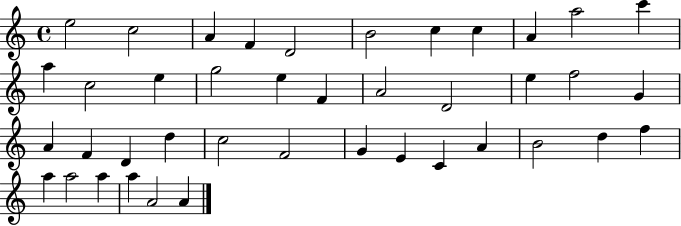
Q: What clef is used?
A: treble